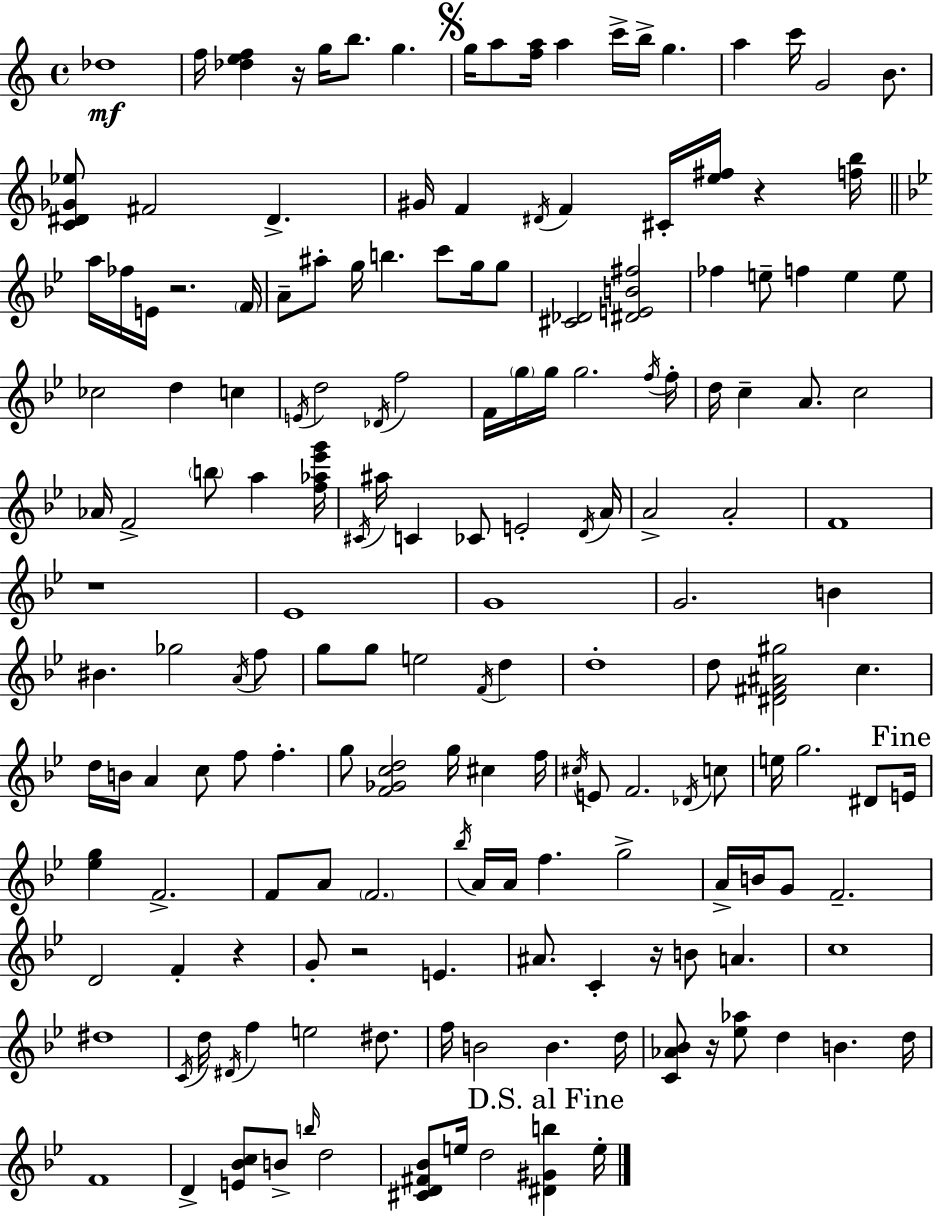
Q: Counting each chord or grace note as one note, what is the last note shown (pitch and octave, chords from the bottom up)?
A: E5